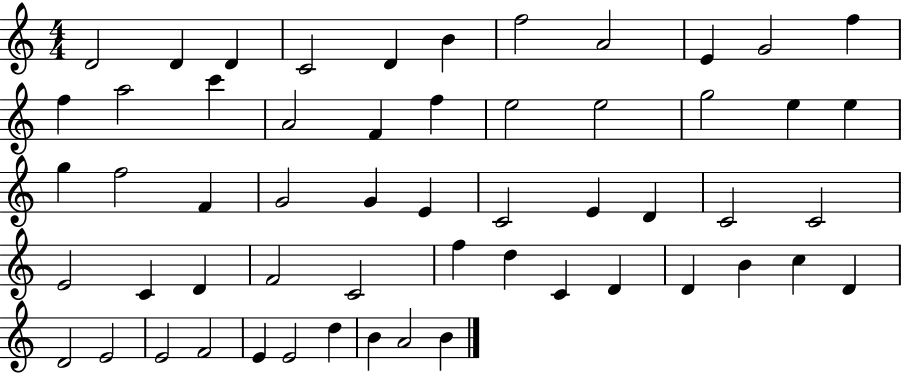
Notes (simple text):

D4/h D4/q D4/q C4/h D4/q B4/q F5/h A4/h E4/q G4/h F5/q F5/q A5/h C6/q A4/h F4/q F5/q E5/h E5/h G5/h E5/q E5/q G5/q F5/h F4/q G4/h G4/q E4/q C4/h E4/q D4/q C4/h C4/h E4/h C4/q D4/q F4/h C4/h F5/q D5/q C4/q D4/q D4/q B4/q C5/q D4/q D4/h E4/h E4/h F4/h E4/q E4/h D5/q B4/q A4/h B4/q